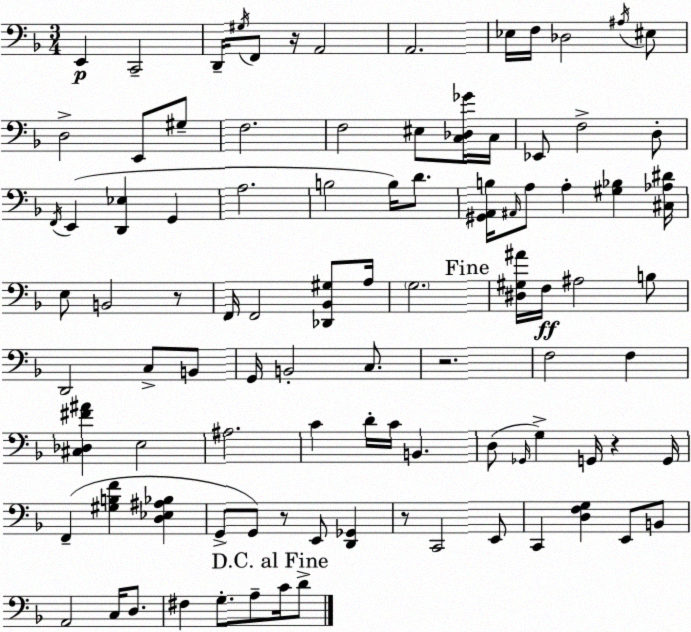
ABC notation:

X:1
T:
M:3/4
L:1/8
K:F clef=bass
!p!E,,2 !tenuto!C,,4 | !tenuto!D,,/2 {/^G,/2} F,, z/2 A,,4 | A,,6 | _E,/2 F,/2 _D,4 {/^A,/2} ^E, |
!accent!D,4 E,, !tenuto!^G, | F,6 | F,4 ^E, [C,_D,_G]/2 C,/2 | _E,, !accent!F,4 .D, |
{/F,,/2} (E,,2 [D,,_E,]2 G,,2 | A,6 | =B,4 =B,/2) D3/2 | [^G,,A,,=B,]/2 {^A,,/2} =A, .=A,2 [^G,_B,]2 [^C,_A,^D]/2 |
E, =B,,4 z | F,,/2 F,,4 [_D,,B,,^G,] A,/2 | G,6 "^Fine"| [^D,^G,^A]/2 !ff!F,/2 ^A,4 =B, |
D,,4 !accent!C, =B,, | G,,/2 .=B,,4 C,3/2 | z6 | F,4 F,2 |
[^C,_D,^F^A]2 E,4 | ^A,6 | C2 .D/2 C/2 =B,,3 | (D, {_G,,/2} !accent!=G,2) =G,,/2 z2 =G,,/2 |
(!tenuto!F,,2 [^G,=B,F]2 [D,_E,^A,_B,]2 | !accent!G,, G,,) z E,, [D,,_G,,]2 | z C,,4 E,, | C,,2 [D,F,G,]2 E,, =B,, |
A,,4 C,/2 D,3/2 | ^F,2 .G,3/2 !tenuto!A, C/2 !accent!D "^D.C. al Fine"|]